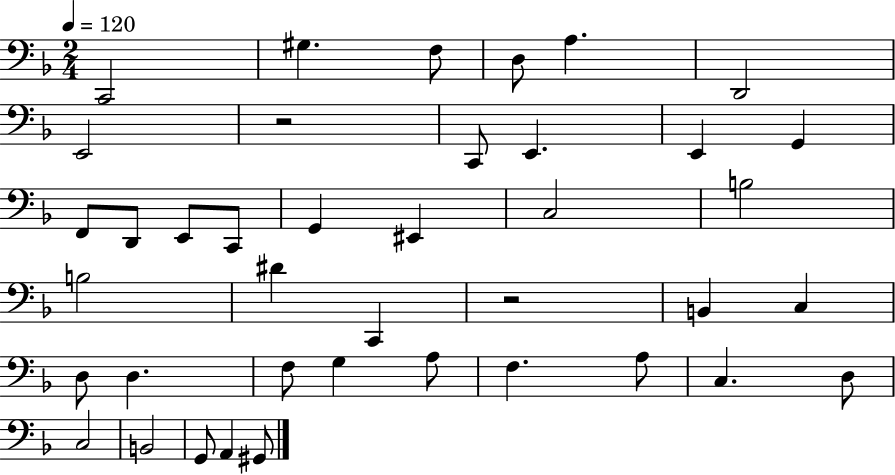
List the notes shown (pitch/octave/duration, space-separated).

C2/h G#3/q. F3/e D3/e A3/q. D2/h E2/h R/h C2/e E2/q. E2/q G2/q F2/e D2/e E2/e C2/e G2/q E#2/q C3/h B3/h B3/h D#4/q C2/q R/h B2/q C3/q D3/e D3/q. F3/e G3/q A3/e F3/q. A3/e C3/q. D3/e C3/h B2/h G2/e A2/q G#2/e